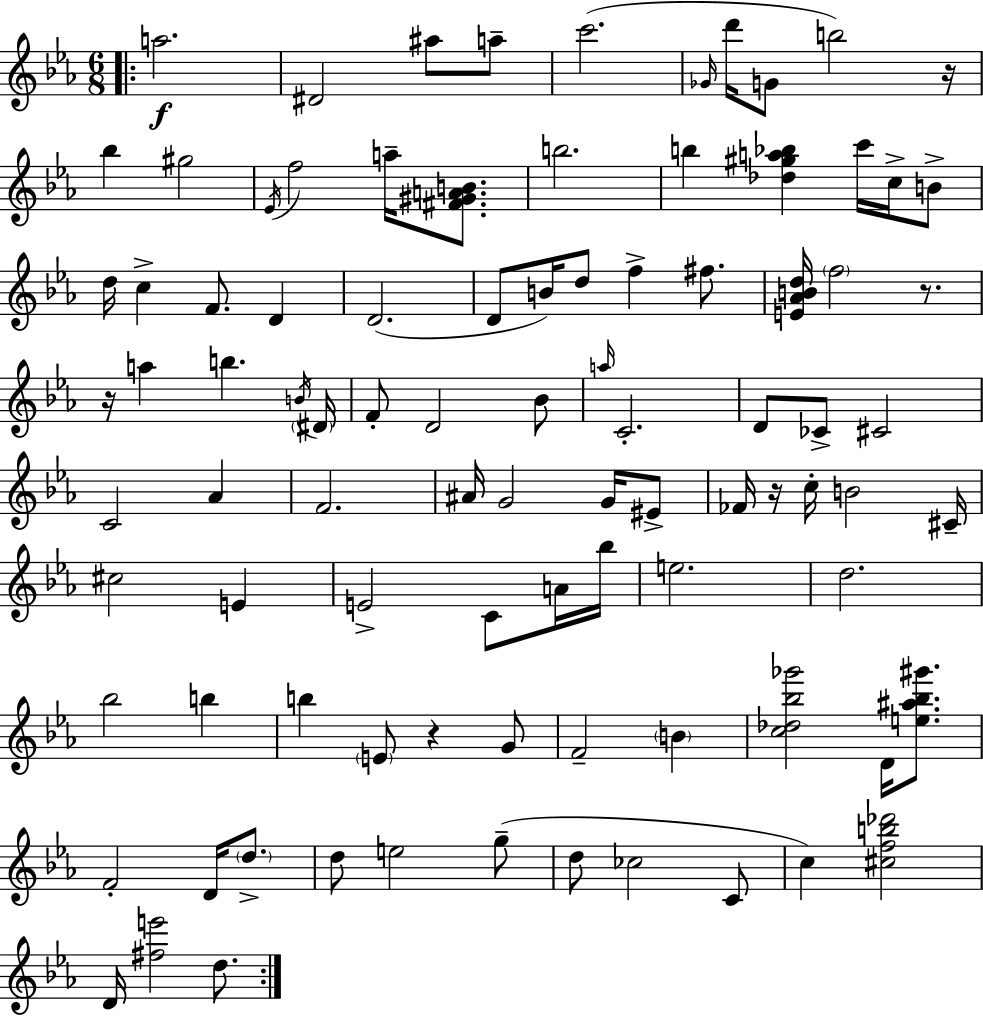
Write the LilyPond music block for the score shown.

{
  \clef treble
  \numericTimeSignature
  \time 6/8
  \key c \minor
  \repeat volta 2 { \bar ".|:" a''2.\f | dis'2 ais''8 a''8-- | c'''2.( | \grace { ges'16 } d'''16 g'8 b''2) r16 | \break bes''4 gis''2 | \acciaccatura { ees'16 } f''2 a''16-- <fis' gis' a' b'>8. | b''2. | b''4 <des'' gis'' a'' bes''>4 c'''16 c''16-> b'8-> | \break d''16 c''4-> f'8. d'4 | d'2.( | d'8 b'16) d''8 f''4-> fis''8. | <e' aes' b' d''>16 \parenthesize f''2 r8. | \break r16 a''4 b''4. \acciaccatura { b'16 } \parenthesize dis'16 | f'8-. d'2 bes'8 | \grace { a''16 } c'2.-. | d'8 ces'8-> cis'2 | \break c'2 aes'4 | f'2. | ais'16 g'2 g'16 eis'8-> | fes'16 r16 c''16-. b'2 cis'16-- | \break cis''2 e'4 | e'2-> c'8 a'16 bes''16 | e''2. | d''2. | \break bes''2 b''4 | b''4 \parenthesize e'8 r4 g'8 | f'2-- \parenthesize b'4 | <c'' des'' bes'' ges'''>2 d'16 <e'' ais'' bes'' gis'''>8. | \break f'2-. d'16 \parenthesize d''8.-> | d''8 e''2 g''8--( | d''8 ces''2 c'8 | c''4) <cis'' f'' b'' des'''>2 | \break d'16 <fis'' e'''>2 d''8. | }
}